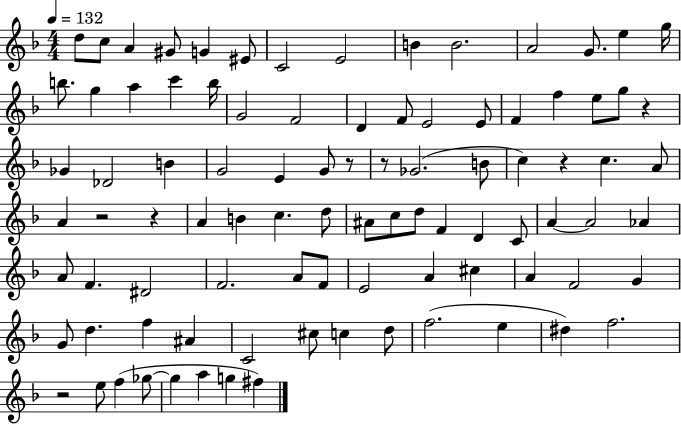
D5/e C5/e A4/q G#4/e G4/q E#4/e C4/h E4/h B4/q B4/h. A4/h G4/e. E5/q G5/s B5/e. G5/q A5/q C6/q B5/s G4/h F4/h D4/q F4/e E4/h E4/e F4/q F5/q E5/e G5/e R/q Gb4/q Db4/h B4/q G4/h E4/q G4/e R/e R/e Gb4/h. B4/e C5/q R/q C5/q. A4/e A4/q R/h R/q A4/q B4/q C5/q. D5/e A#4/e C5/e D5/e F4/q D4/q C4/e A4/q A4/h Ab4/q A4/e F4/q. D#4/h F4/h. A4/e F4/e E4/h A4/q C#5/q A4/q F4/h G4/q G4/e D5/q. F5/q A#4/q C4/h C#5/e C5/q D5/e F5/h. E5/q D#5/q F5/h. R/h E5/e F5/q Gb5/e Gb5/q A5/q G5/q F#5/q